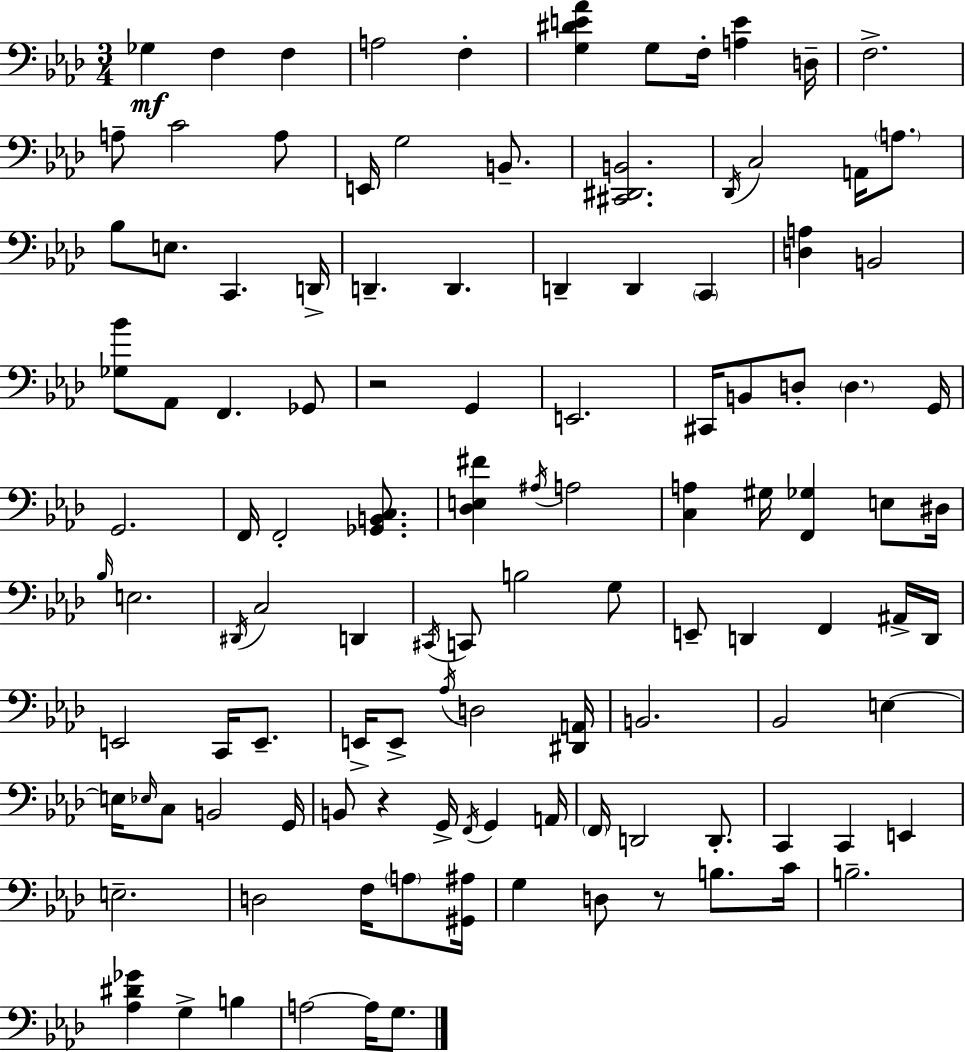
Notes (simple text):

Gb3/q F3/q F3/q A3/h F3/q [G3,D#4,E4,Ab4]/q G3/e F3/s [A3,E4]/q D3/s F3/h. A3/e C4/h A3/e E2/s G3/h B2/e. [C#2,D#2,B2]/h. {Db2/s} C3/h A2/s A3/e. Bb3/e E3/e. C2/q. D2/s D2/q. D2/q. D2/q D2/q C2/q [D3,A3]/q B2/h [Gb3,Bb4]/e Ab2/e F2/q. Gb2/e R/h G2/q E2/h. C#2/s B2/e D3/e D3/q. G2/s G2/h. F2/s F2/h [Gb2,B2,C3]/e. [Db3,E3,F#4]/q {A#3/s} A3/h [C3,A3]/q G#3/s [F2,Gb3]/q E3/e D#3/s {Bb3/s} E3/h. {D#2/s} C3/h D2/q {C#2/s} C2/e B3/h G3/e E2/e D2/q F2/q A#2/s D2/s E2/h C2/s E2/e. E2/s E2/e {Ab3/s} D3/h [D#2,A2]/s B2/h. Bb2/h E3/q E3/s {Eb3/s} C3/e B2/h G2/s B2/e R/q G2/s {F2/s} G2/q A2/s F2/s D2/h D2/e. C2/q C2/q E2/q E3/h. D3/h F3/s A3/e [G#2,A#3]/s G3/q D3/e R/e B3/e. C4/s B3/h. [Ab3,D#4,Gb4]/q G3/q B3/q A3/h A3/s G3/e.